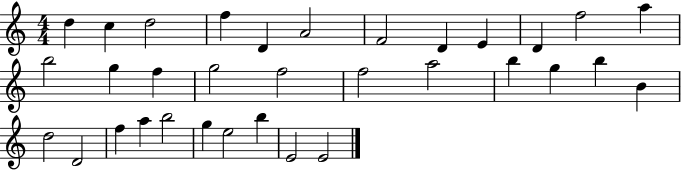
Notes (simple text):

D5/q C5/q D5/h F5/q D4/q A4/h F4/h D4/q E4/q D4/q F5/h A5/q B5/h G5/q F5/q G5/h F5/h F5/h A5/h B5/q G5/q B5/q B4/q D5/h D4/h F5/q A5/q B5/h G5/q E5/h B5/q E4/h E4/h